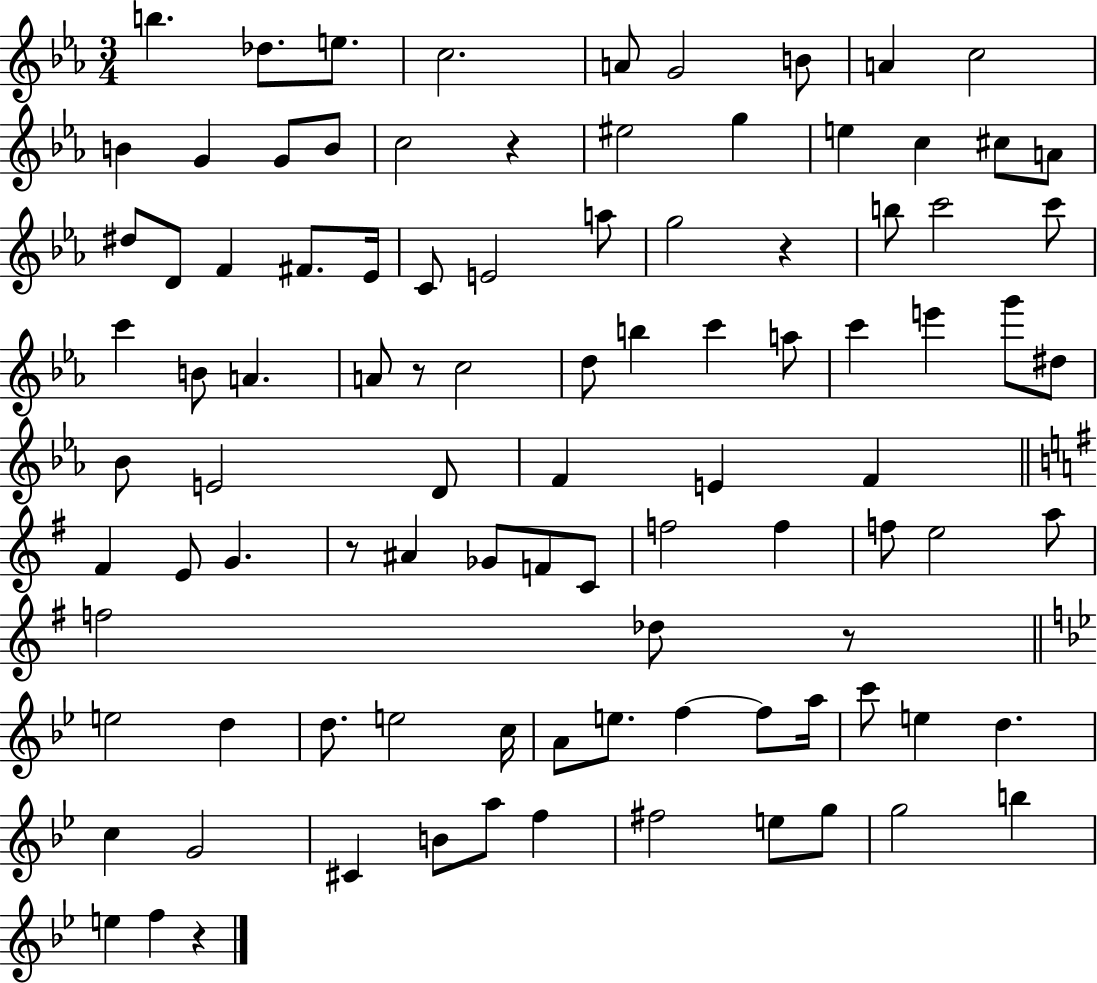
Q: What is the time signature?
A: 3/4